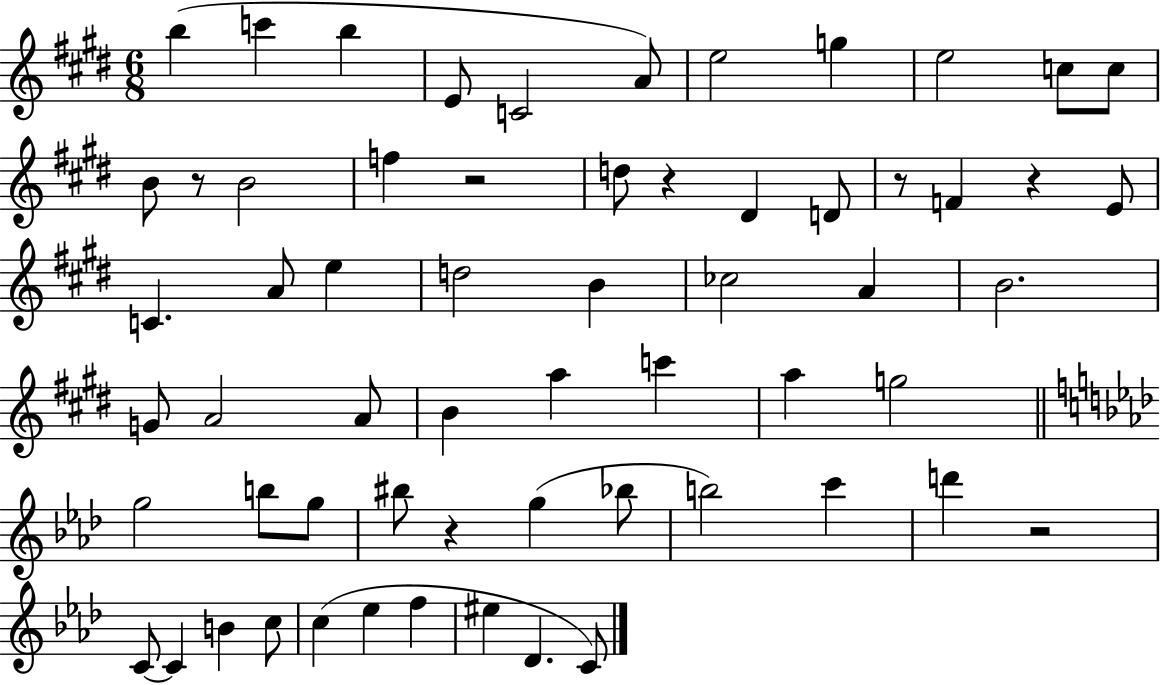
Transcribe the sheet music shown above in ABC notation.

X:1
T:
M:6/8
L:1/8
K:E
(b2 =c'2 b2 | E =C4 A) | e4 =g2 | e4 =c =c |
B z B4 | =f2 z4 | =d z2 ^D2 =D | z =F2 z2 E |
=C3 A e2 | =d4 B2 | _c4 A2 | B6 |
=G A4 A | B2 a2 =c'2 | a2 =g4 ||
K:Ab
g4 =b g | ^b z2 (g2 _b | =b4) c'2 | =d'2 z4 |
C- C2 =B2 c | (c2 e2 f2 | ^e2 D3 C) |]